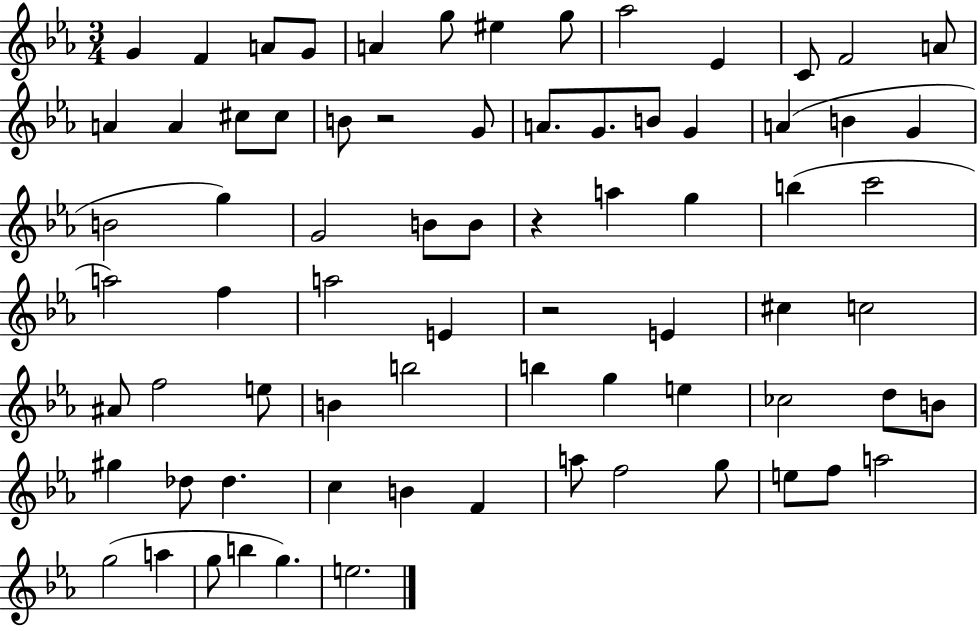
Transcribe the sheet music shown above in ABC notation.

X:1
T:
M:3/4
L:1/8
K:Eb
G2 F2 =A G | =A2 g ^e2 g | a4 E2 | C F4 =A |
=A2 =A2 ^c ^c | =B z4 G | =A3/2 G3/2 =B G2 | (=A2 =B2 G2 |
=B4 g2) | G4 =B =B | z2 =a2 g2 | (=b2 c'4 |
=a4) f2 | =a4 =E2 | z4 =E2 | ^c2 =c4 |
^A f4 =e | =B2 =b4 | =b2 g2 =e2 | _c4 d =B |
^g2 _d _d3 | c2 =B2 F2 | =a f4 g | =e f =a4 |
(g4 =a2 | g =b2 g3) | =e6 |]